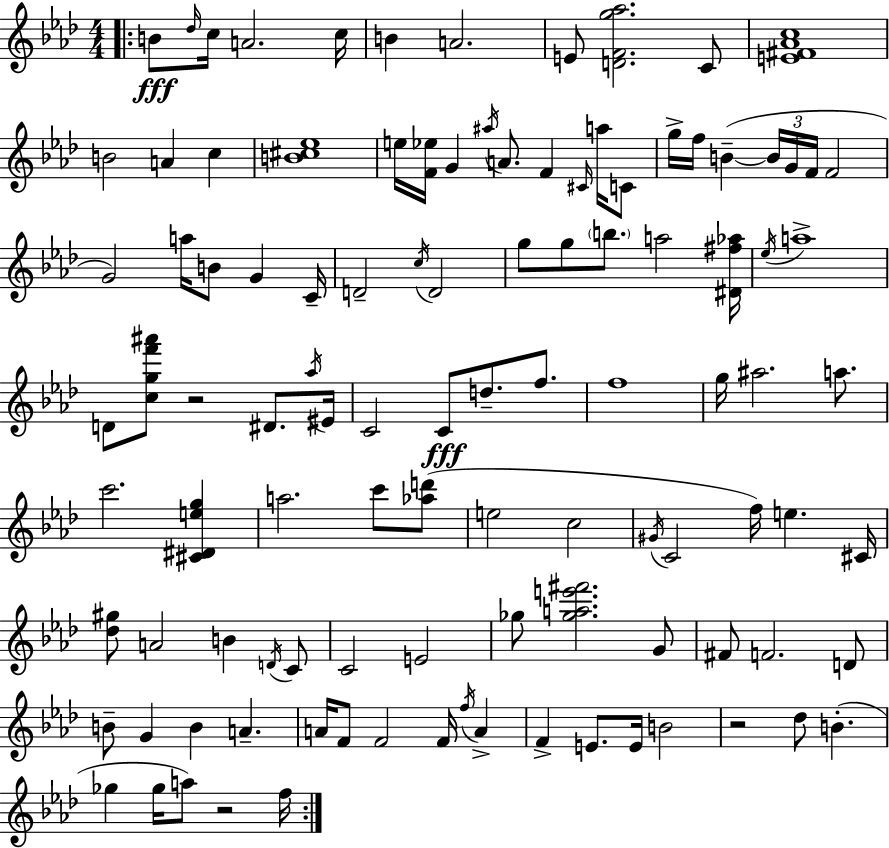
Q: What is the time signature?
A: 4/4